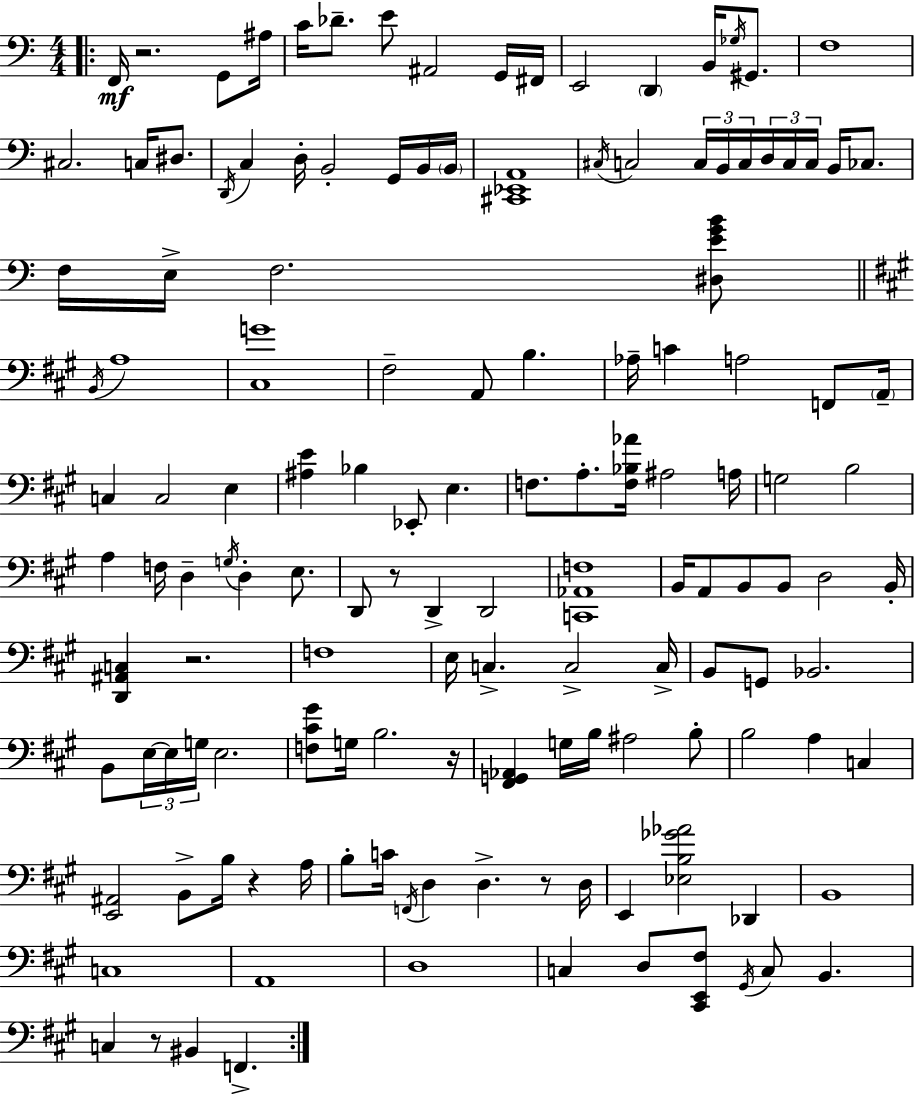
{
  \clef bass
  \numericTimeSignature
  \time 4/4
  \key a \minor
  \repeat volta 2 { \bar ".|:" f,16\mf r2. g,8 ais16 | c'16 des'8.-- e'8 ais,2 g,16 fis,16 | e,2 \parenthesize d,4 b,16 \acciaccatura { ges16 } gis,8. | f1 | \break cis2. c16 dis8. | \acciaccatura { d,16 } c4 d16-. b,2-. g,16 b,16 \parenthesize b,16 | <cis, ees, a,>1 | \acciaccatura { cis16 } c2 \tuplet 3/2 { c16 b,16 c16 } \tuplet 3/2 { d16 c16 c16 } b,16 ces8. | \break f16 e16-> f2. <dis e' g' b'>8 | \bar "||" \break \key a \major \acciaccatura { b,16 } a1 | <cis g'>1 | fis2-- a,8 b4. | aes16-- c'4 a2 f,8 \parenthesize a,16-- | \break c4 c2 e4 | <ais e'>4 bes4 ees,8-. e4. | f8. a8.-. <f bes aes'>16 ais2 a16 | g2 b2 | \break a4 f16 d4-- \acciaccatura { g16 } d4-. e8. | d,8 r8 d,4-> d,2 | <c, aes, f>1 | b,16 a,8 b,8 b,8 d2 b,16-. | \break <d, ais, c>4 r2. | f1 | e16 c4.-> c2-> c16-> | b,8 g,8 bes,2. | \break b,8 \tuplet 3/2 { e16~ e16 g16 } e2. | <f cis' gis'>8 g16 b2. r16 | <fis, g, aes,>4 g16 b16 ais2 b8-. | b2 a4 c4 | \break <e, ais,>2 b,8-> b16 r4 a16 | b8-. c'16 \acciaccatura { f,16 } d4 d4.-> r8 d16 | e,4 <ees b ges' aes'>2 des,4 | b,1 | \break c1 | a,1 | d1 | c4 d8 <cis, e, fis>8 \acciaccatura { gis,16 } c8 b,4. | \break c4 r8 bis,4 f,4.-> | }
}